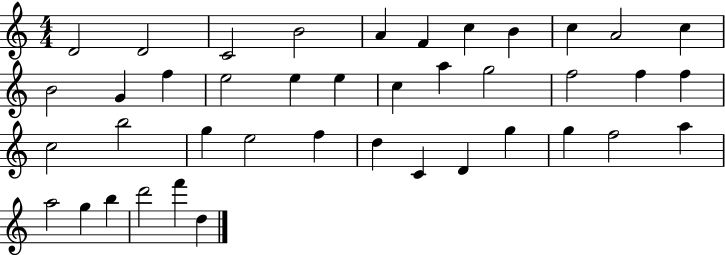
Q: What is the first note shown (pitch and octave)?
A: D4